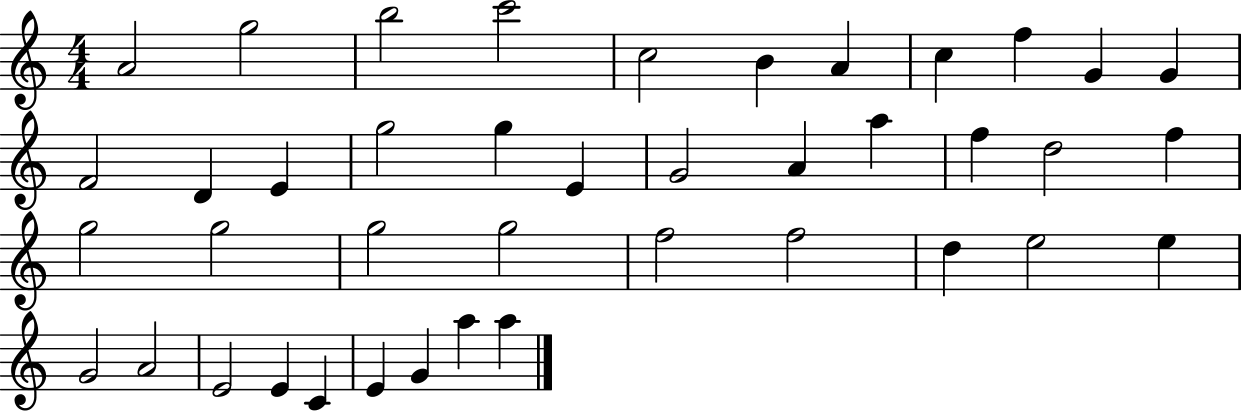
{
  \clef treble
  \numericTimeSignature
  \time 4/4
  \key c \major
  a'2 g''2 | b''2 c'''2 | c''2 b'4 a'4 | c''4 f''4 g'4 g'4 | \break f'2 d'4 e'4 | g''2 g''4 e'4 | g'2 a'4 a''4 | f''4 d''2 f''4 | \break g''2 g''2 | g''2 g''2 | f''2 f''2 | d''4 e''2 e''4 | \break g'2 a'2 | e'2 e'4 c'4 | e'4 g'4 a''4 a''4 | \bar "|."
}